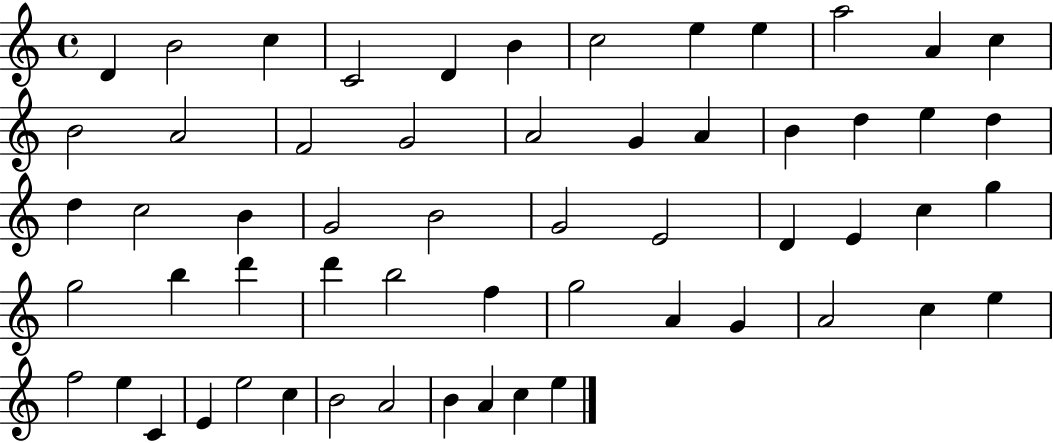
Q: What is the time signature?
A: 4/4